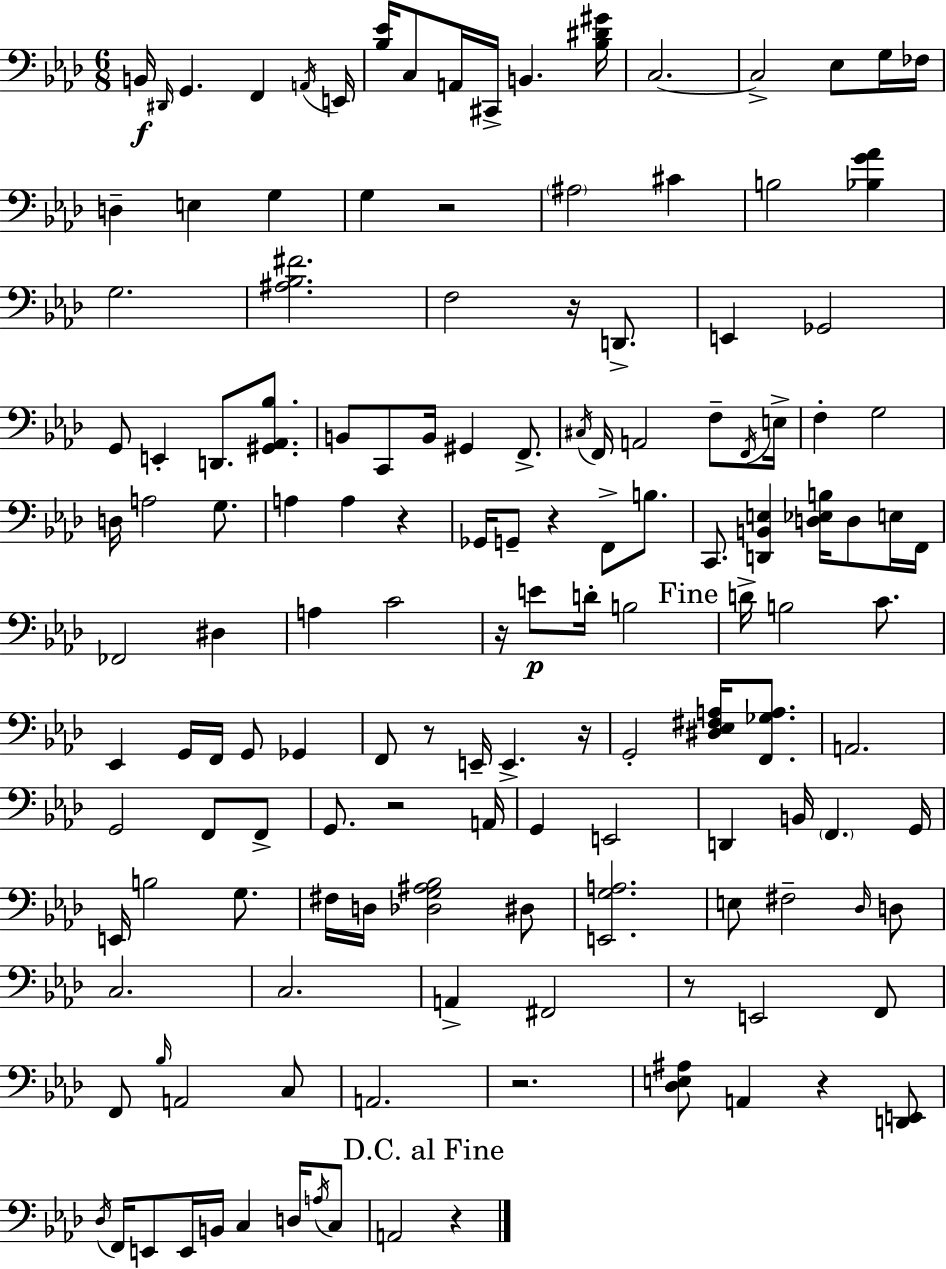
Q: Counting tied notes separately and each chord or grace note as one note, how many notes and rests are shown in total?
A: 144